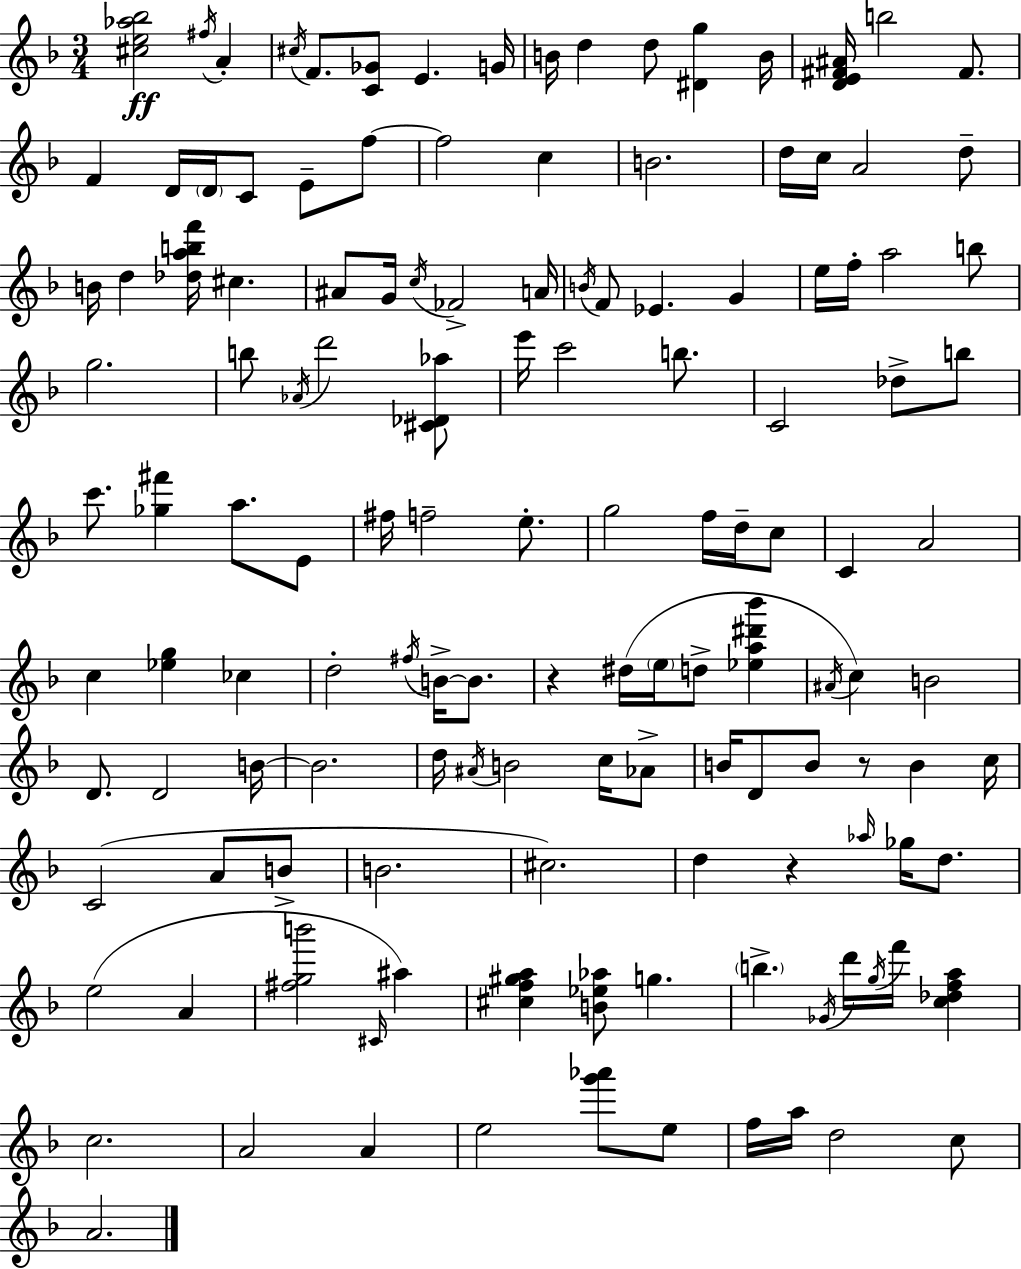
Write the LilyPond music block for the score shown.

{
  \clef treble
  \numericTimeSignature
  \time 3/4
  \key f \major
  <cis'' e'' aes'' bes''>2\ff \acciaccatura { fis''16 } a'4-. | \acciaccatura { cis''16 } f'8. <c' ges'>8 e'4. g'16 | b'16 d''4 d''8 <dis' g''>4 b'16 | <d' e' fis' ais'>16 b''2 fis'8. | \break f'4 d'16 \parenthesize d'16 c'8 e'8-- f''8~ | f''2 c''4 | b'2. | d''16 c''16 a'2 d''8-- | \break b'16 d''4 <des'' a'' b'' f'''>16 cis''4. | ais'8 g'16 \acciaccatura { c''16 } fes'2-> a'16 | \acciaccatura { b'16 } f'8 ees'4. g'4 | e''16 f''16-. a''2 b''8 | \break g''2. | b''8 \acciaccatura { aes'16 } d'''2 <cis' des' aes''>8 | e'''16 c'''2 b''8. | c'2 des''8-> b''8 | \break c'''8. <ges'' fis'''>4 a''8. e'8 | fis''16 f''2-- e''8.-. | g''2 f''16 d''16-- c''8 | c'4 a'2 | \break c''4 <ees'' g''>4 ces''4 | d''2-. \acciaccatura { fis''16 } b'16->~ b'8. | r4 dis''16( \parenthesize e''16 d''8-> <ees'' a'' dis''' bes'''>4 | \acciaccatura { ais'16 }) c''4 b'2 | \break d'8. d'2 b'16~ | b'2. | d''16 \acciaccatura { ais'16 } b'2 c''16 aes'8-> | b'16 d'8 b'8 r8 b'4 c''16 | \break c'2( a'8 b'8-> | b'2. | cis''2.) | d''4 r4 \grace { aes''16 } ges''16 d''8. | \break e''2( a'4 | <fis'' g'' b'''>2 \grace { cis'16 }) ais''4 | <cis'' f'' gis'' a''>4 <b' ees'' aes''>8 g''4. | \parenthesize b''4.-> \acciaccatura { ges'16 } d'''16 \acciaccatura { g''16 } f'''16 <c'' des'' f'' a''>4 | \break c''2. | a'2 a'4 | e''2 <g''' aes'''>8 e''8 | f''16 a''16 d''2 c''8 | \break a'2. | \bar "|."
}